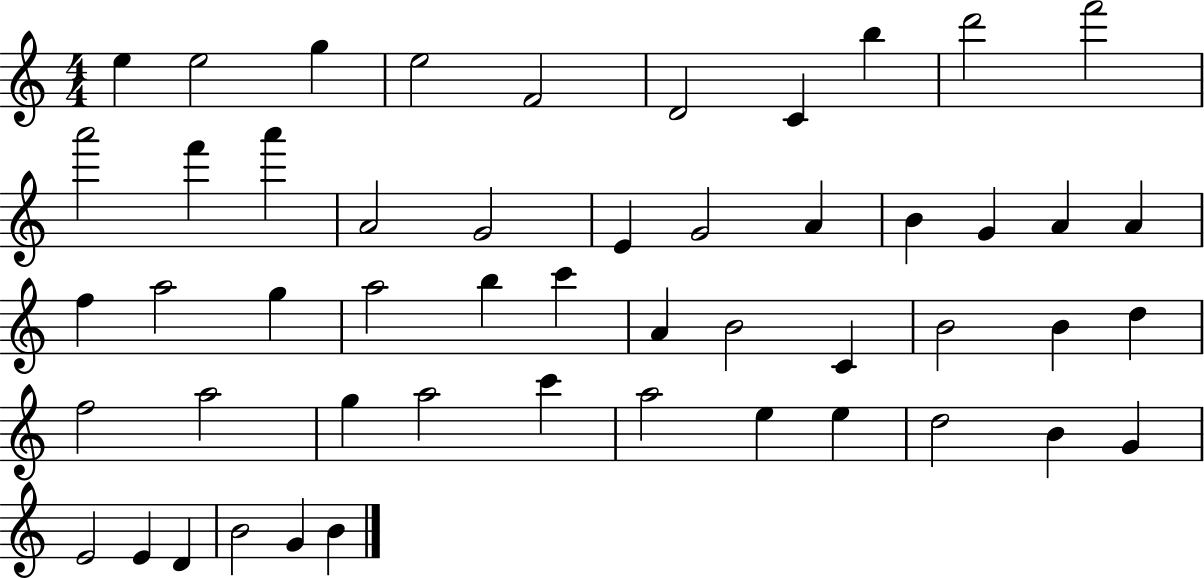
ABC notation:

X:1
T:
M:4/4
L:1/8
K:C
e2 e4 g2 | e4 F4 | D4 C2 b2 | d'4 f'4 |
a'4 f'2 a'2 | A4 G4 | E2 G4 A2 | B2 G2 A2 A2 |
f2 a4 g2 | a4 b2 c'2 | A2 B4 C2 | B4 B2 d2 |
f4 a4 | g2 a4 c'2 | a4 e2 e2 | d4 B2 G2 |
E4 E2 D2 | B4 G2 B2 |]